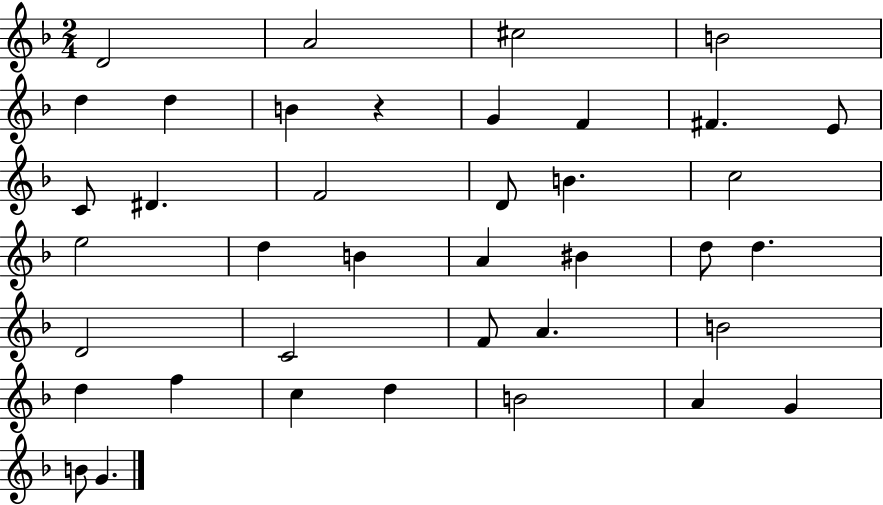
{
  \clef treble
  \numericTimeSignature
  \time 2/4
  \key f \major
  d'2 | a'2 | cis''2 | b'2 | \break d''4 d''4 | b'4 r4 | g'4 f'4 | fis'4. e'8 | \break c'8 dis'4. | f'2 | d'8 b'4. | c''2 | \break e''2 | d''4 b'4 | a'4 bis'4 | d''8 d''4. | \break d'2 | c'2 | f'8 a'4. | b'2 | \break d''4 f''4 | c''4 d''4 | b'2 | a'4 g'4 | \break b'8 g'4. | \bar "|."
}